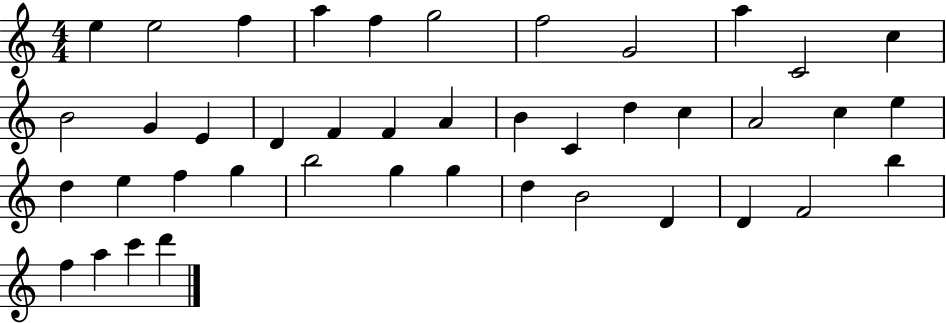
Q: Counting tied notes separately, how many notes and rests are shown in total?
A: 42